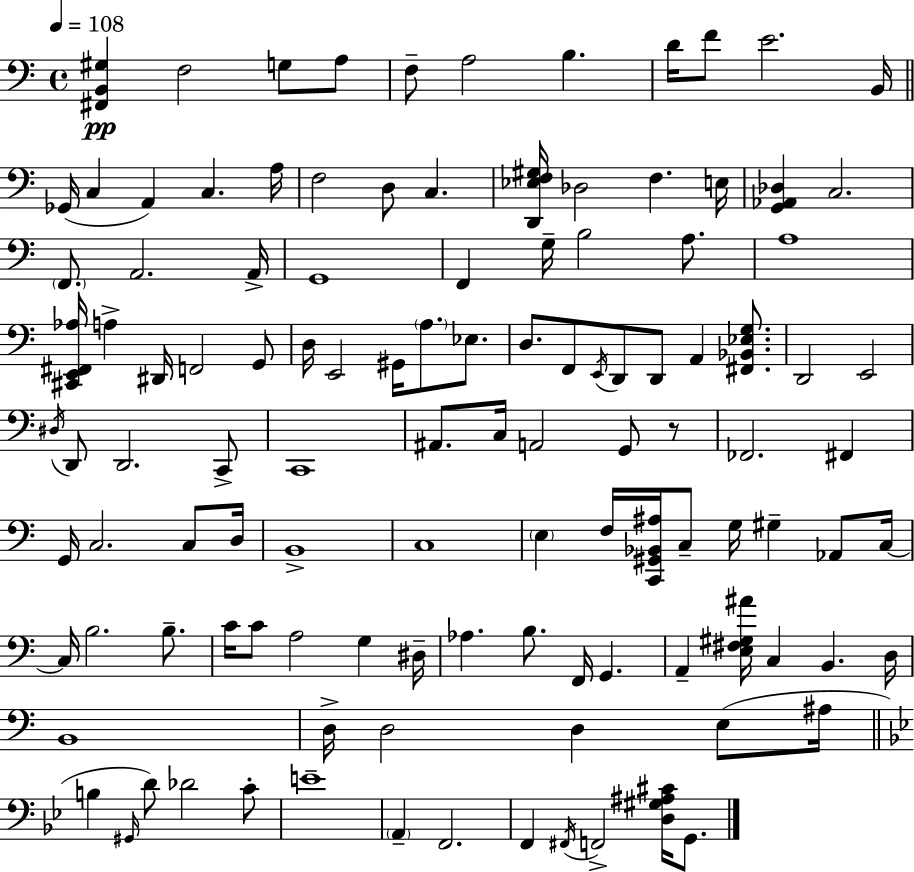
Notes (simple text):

[F#2,B2,G#3]/q F3/h G3/e A3/e F3/e A3/h B3/q. D4/s F4/e E4/h. B2/s Gb2/s C3/q A2/q C3/q. A3/s F3/h D3/e C3/q. [D2,Eb3,F3,G#3]/s Db3/h F3/q. E3/s [G2,Ab2,Db3]/q C3/h. F2/e. A2/h. A2/s G2/w F2/q G3/s B3/h A3/e. A3/w [C#2,E2,F#2,Ab3]/s A3/q D#2/s F2/h G2/e D3/s E2/h G#2/s A3/e. Eb3/e. D3/e. F2/e {E2/s} D2/e D2/e A2/q [F#2,Bb2,Eb3,G3]/e. D2/h E2/h {D#3/s} D2/e D2/h. C2/e C2/w A#2/e. C3/s A2/h G2/e R/e Fb2/h. F#2/q G2/s C3/h. C3/e D3/s B2/w C3/w E3/q F3/s [C2,G#2,Bb2,A#3]/s C3/e G3/s G#3/q Ab2/e C3/s C3/s B3/h. B3/e. C4/s C4/e A3/h G3/q D#3/s Ab3/q. B3/e. F2/s G2/q. A2/q [E3,F#3,G#3,A#4]/s C3/q B2/q. D3/s B2/w D3/s D3/h D3/q E3/e A#3/s B3/q {G#2/s} D4/e Db4/h C4/e E4/w A2/q F2/h. F2/q {F#2/s} F2/h [D3,G#3,A#3,C#4]/s G2/e.